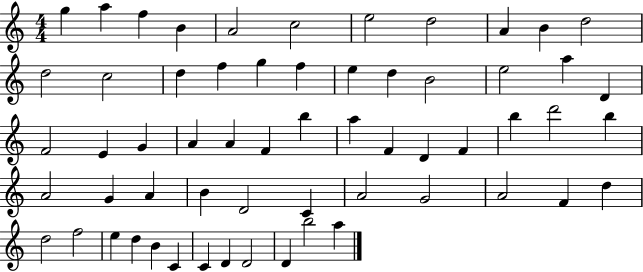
{
  \clef treble
  \numericTimeSignature
  \time 4/4
  \key c \major
  g''4 a''4 f''4 b'4 | a'2 c''2 | e''2 d''2 | a'4 b'4 d''2 | \break d''2 c''2 | d''4 f''4 g''4 f''4 | e''4 d''4 b'2 | e''2 a''4 d'4 | \break f'2 e'4 g'4 | a'4 a'4 f'4 b''4 | a''4 f'4 d'4 f'4 | b''4 d'''2 b''4 | \break a'2 g'4 a'4 | b'4 d'2 c'4 | a'2 g'2 | a'2 f'4 d''4 | \break d''2 f''2 | e''4 d''4 b'4 c'4 | c'4 d'4 d'2 | d'4 b''2 a''4 | \break \bar "|."
}